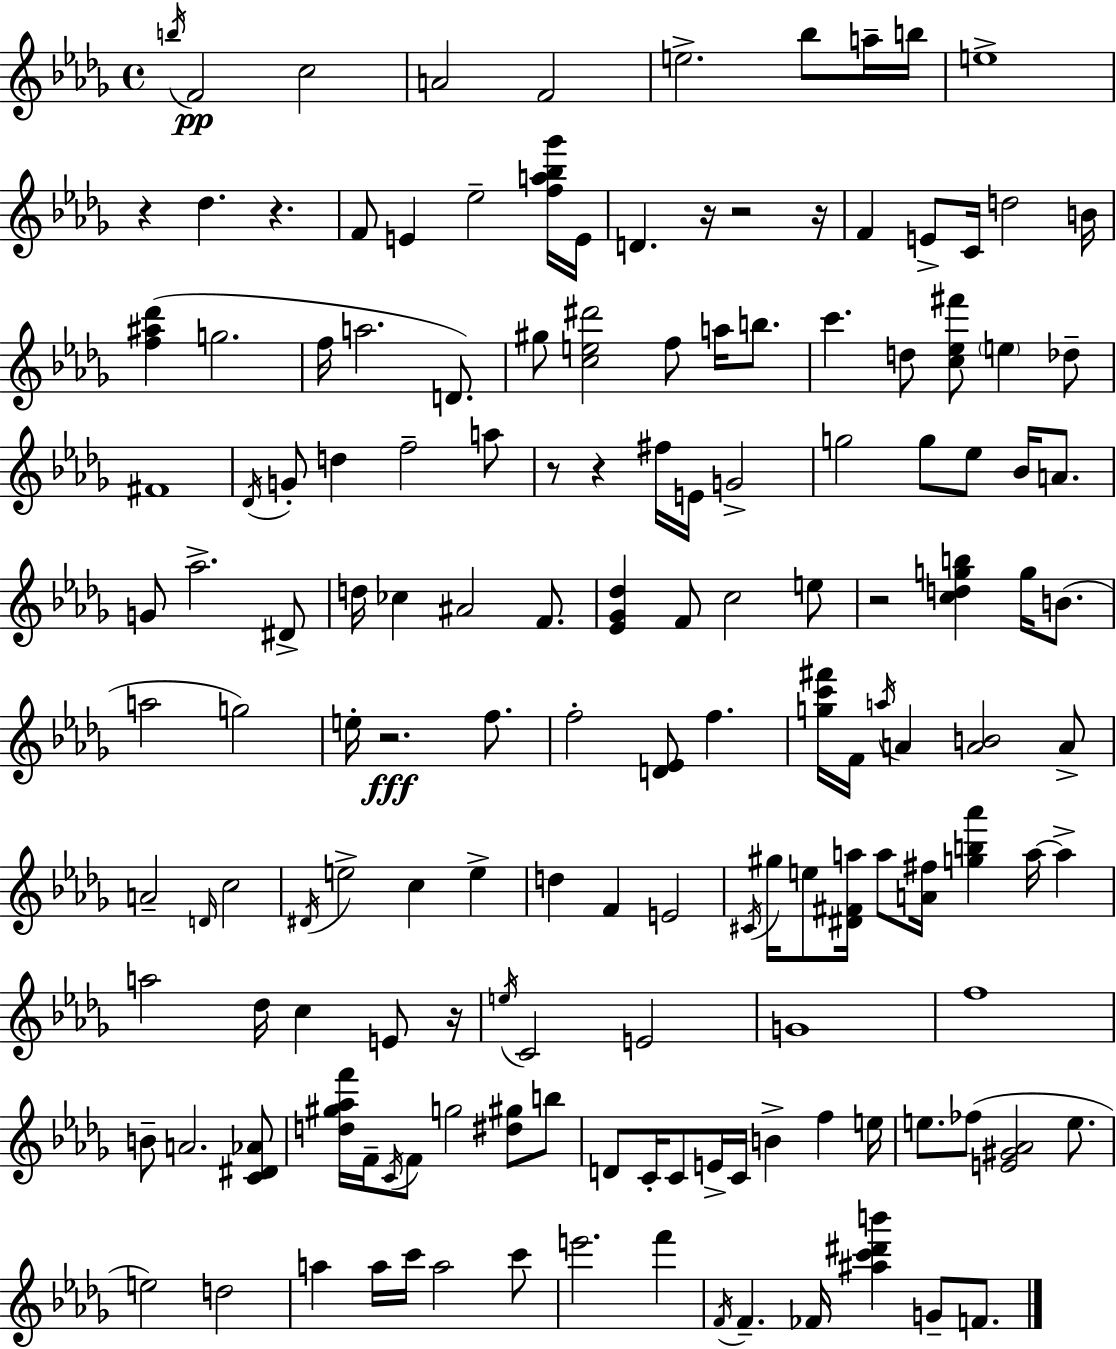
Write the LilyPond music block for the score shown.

{
  \clef treble
  \time 4/4
  \defaultTimeSignature
  \key bes \minor
  \acciaccatura { b''16 }\pp f'2 c''2 | a'2 f'2 | e''2.-> bes''8 a''16-- b''16 | e''1-> | \break r4 des''4. r4. | f'8 e'4 ees''2-- <f'' a'' bes'' ges'''>16 e'16 | d'4. r16 r2 r16 | f'4 e'8-> c'16 d''2 b'16 | \break <f'' ais'' des'''>4( g''2. | f''16 a''2. d'8.) | gis''8 <c'' e'' dis'''>2 f''8 a''16 b''8. | c'''4. d''8 <c'' ees'' fis'''>8 \parenthesize e''4 des''8-- | \break fis'1 | \acciaccatura { des'16 } g'8-. d''4 f''2-- a''8 | r8 r4 fis''16 e'16 g'2-> | g''2 g''8 ees''8 bes'16 a'8. | \break g'8 aes''2.-> dis'8-> | d''16 ces''4 ais'2 f'8. | <ees' ges' des''>4 f'8 c''2 e''8 | r2 <c'' d'' g'' b''>4 g''16 b'8.( | \break a''2 g''2) | e''16-. r2.\fff f''8. | f''2-. <d' ees'>8 f''4. | <g'' c''' fis'''>16 f'16 \acciaccatura { a''16 } a'4 <a' b'>2 a'8-> | \break a'2-- \grace { d'16 } c''2 | \acciaccatura { dis'16 } e''2-> c''4 e''4-> | d''4 f'4 e'2 | \acciaccatura { cis'16 } gis''16 e''8 <dis' fis' a''>16 a''8 <a' fis''>16 <g'' b'' aes'''>4 a''16~ a''4-> | \break a''2 des''16 c''4 e'8 r16 | \acciaccatura { e''16 } c'2 e'2 | g'1 | f''1 | \break b'8-- a'2. <c' dis' aes'>8 | <d'' gis'' aes'' f'''>16 f'16-- \acciaccatura { c'16 } f'8 g''2 <dis'' gis''>8 b''8 | d'8 c'16-. c'8 e'16-> c'16 b'4-> f''4 e''16 | e''8. fes''8( <e' gis' aes'>2 e''8. | \break e''2) d''2 | a''4 a''16 c'''16 a''2 c'''8 | e'''2. f'''4 | \acciaccatura { f'16 } f'4.-- fes'16 <ais'' c''' dis''' b'''>4 g'8-- f'8. | \break \bar "|."
}